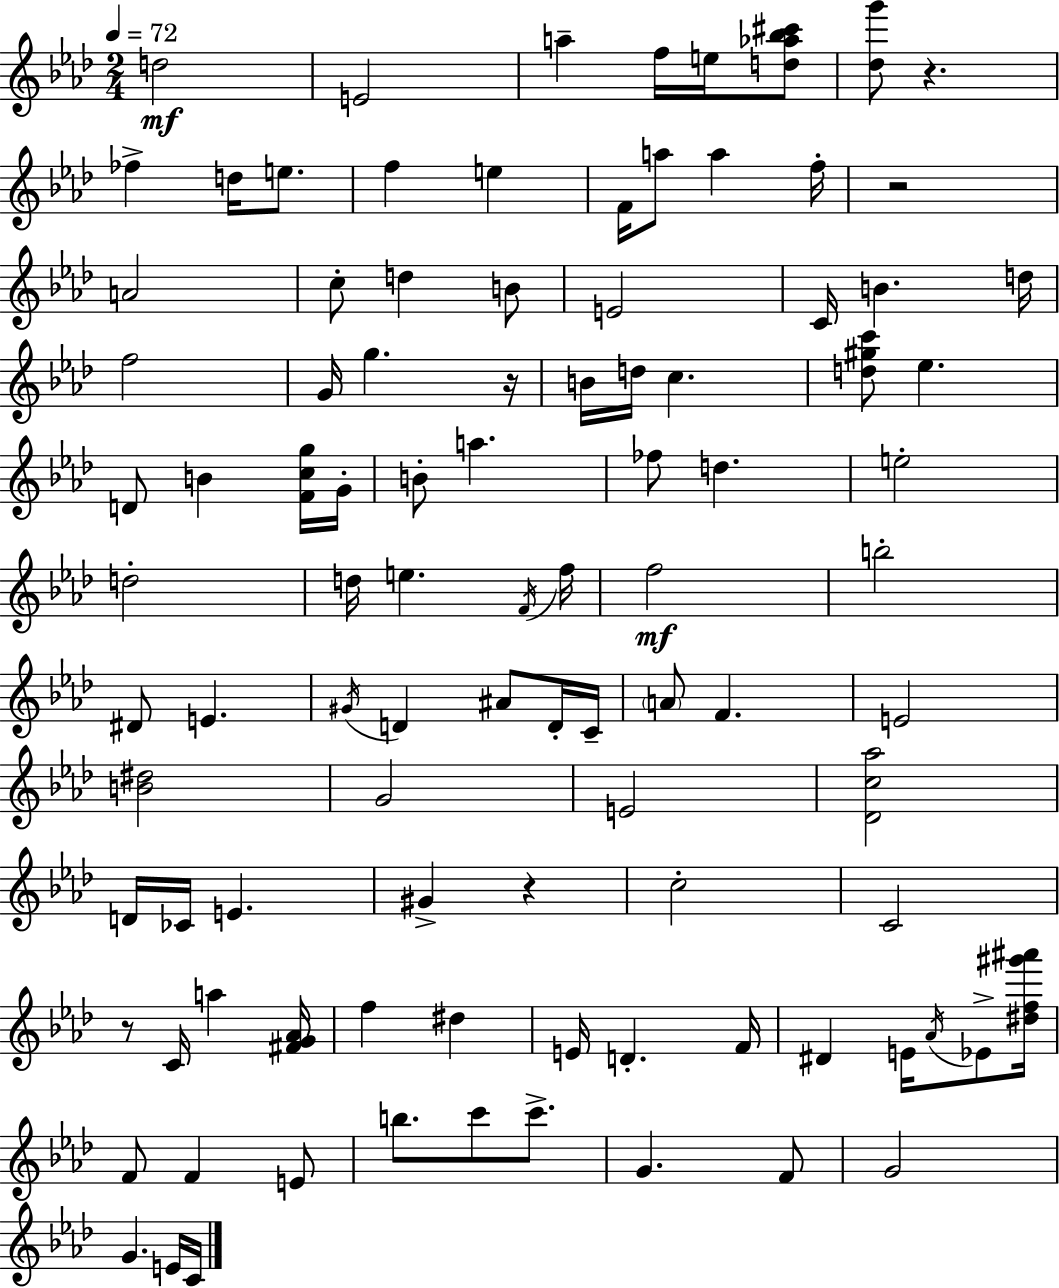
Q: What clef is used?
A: treble